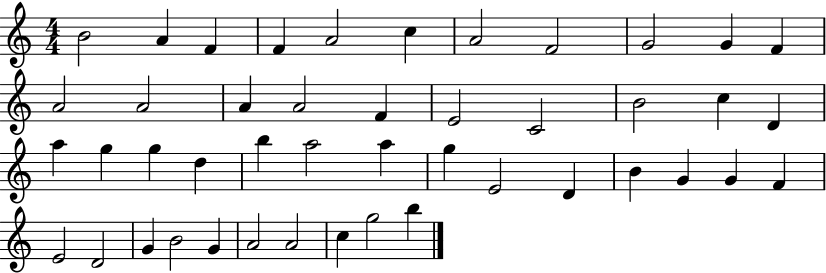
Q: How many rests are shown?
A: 0